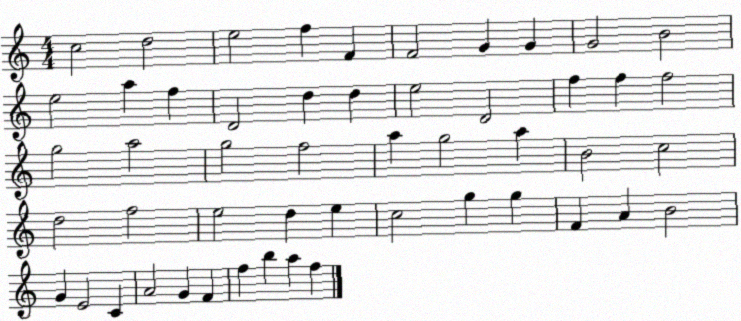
X:1
T:
M:4/4
L:1/8
K:C
c4 d4 | e4 f2 F2 | F4 G2 G2 | G4 B4 |
e4 a2 f2 | D4 d2 d2 | e4 D4 | f2 f2 f4 |
g4 a4 | g4 f4 | a2 g4 a2 | B4 c4 |
d4 f4 | e4 d2 e2 | c4 g2 g2 | F2 A2 B4 |
G2 E4 C2 | A4 G2 F2 | f2 b2 a2 f2 |]